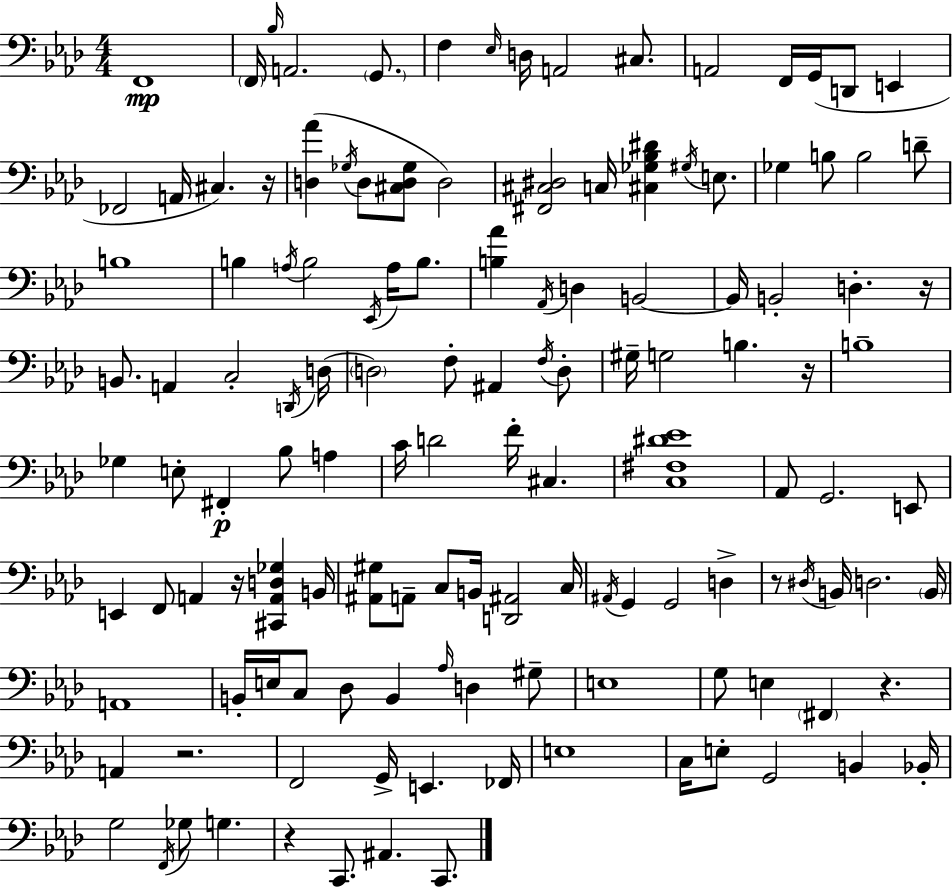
F2/w F2/s {Bb3/s} A2/h. G2/e. F3/q {Eb3/s} D3/s A2/h C#3/e. A2/h F2/s G2/s D2/e E2/q Fb2/h A2/s C#3/q. R/s [D3,Ab4]/q {Gb3/s} D3/e [C#3,D3,Gb3]/e D3/h [F#2,C#3,D#3]/h C3/s [C#3,Gb3,Bb3,D#4]/q {G#3/s} E3/e. Gb3/q B3/e B3/h D4/e B3/w B3/q {A3/s} B3/h {Eb2/s} A3/s B3/e. [B3,Ab4]/q {Ab2/s} D3/q B2/h B2/s B2/h D3/q. R/s B2/e. A2/q C3/h {D2/s} D3/s D3/h F3/e A#2/q {F3/s} D3/e G#3/s G3/h B3/q. R/s B3/w Gb3/q E3/e F#2/q Bb3/e A3/q C4/s D4/h F4/s C#3/q. [C3,F#3,D#4,Eb4]/w Ab2/e G2/h. E2/e E2/q F2/e A2/q R/s [C#2,A2,D3,Gb3]/q B2/s [A#2,G#3]/e A2/e C3/e B2/s [D2,A#2]/h C3/s {A#2/s} G2/q G2/h D3/q R/e {D#3/s} B2/s D3/h. B2/s A2/w B2/s E3/s C3/e Db3/e B2/q {Ab3/s} D3/q G#3/e E3/w G3/e E3/q F#2/q R/q. A2/q R/h. F2/h G2/s E2/q. Fb2/s E3/w C3/s E3/e G2/h B2/q Bb2/s G3/h {F2/s} Gb3/e G3/q. R/q C2/e. A#2/q. C2/e.